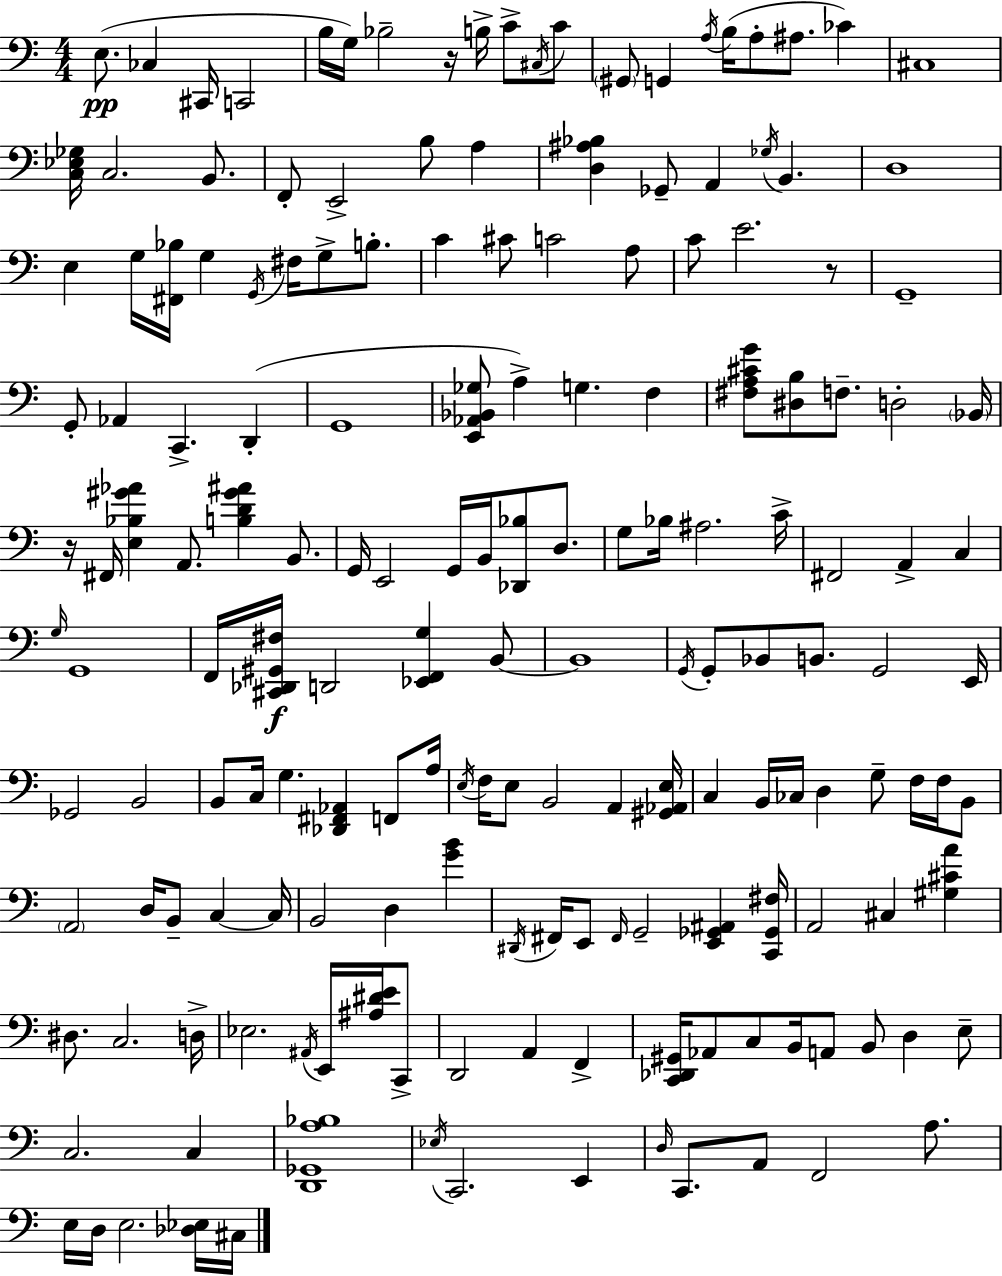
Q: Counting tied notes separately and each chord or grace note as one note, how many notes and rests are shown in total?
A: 171